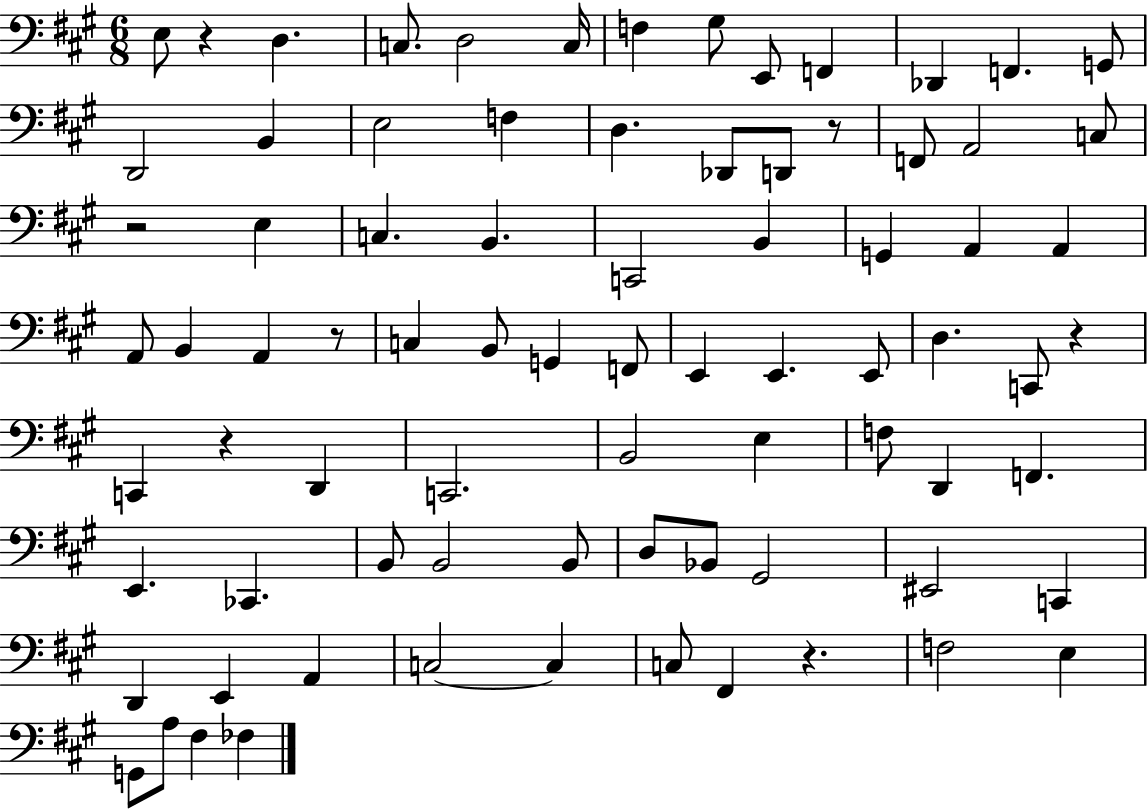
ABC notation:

X:1
T:
M:6/8
L:1/8
K:A clef=bass
E, z2 D,3 | =C,3/2 D,4 =C,/2 | =F,2 G, E,, =F,,2 | _D,,2 =F,,3 =G,, |
D,,4 B,,2 | E,4 =F,2 | D,3 _D,, =D,, z | =F,, A,,4 =C, |
z4 E,2 | =C,3 B,,3 | =C,,4 B,,2 | =G,,2 A,,2 A,,2 |
A,, B,,2 A,,2 z | =C,2 B,, =G,,2 =F,, | E,,2 E,,3 E,, | D,3 =C,, z2 |
=C,,2 z2 D,,2 | =C,,6 | B,,4 E,2 | =F, D,,2 =F,,3 |
E,,3 _C,,3 | B,, B,,4 B,, | D, _B,, G,,4 | ^E,,4 =C,,2 |
D,,2 E,,2 A,,2 | =C,4- =C,2 | =C, F,,2 z3 | =F,4 E,2 |
=G,, A, F,2 _F,2 |]